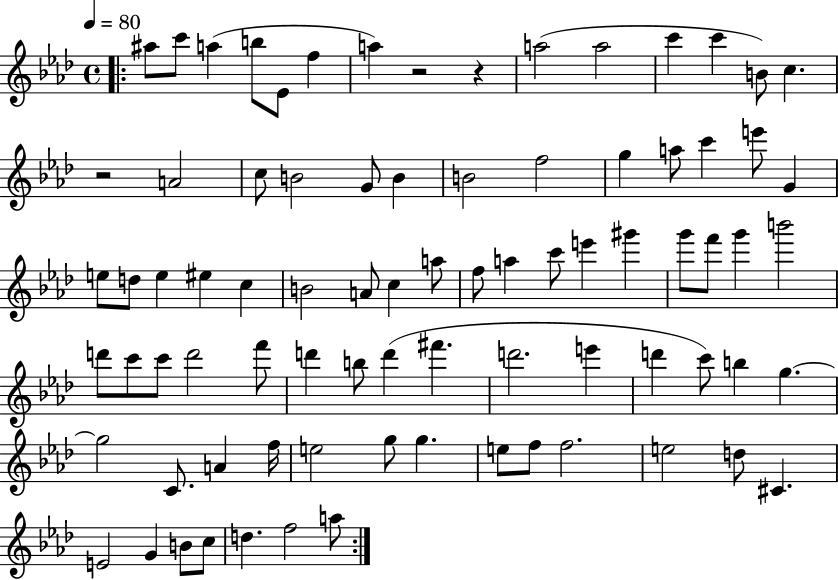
X:1
T:
M:C
L:1/8
Q:1/4=80
K:Ab
|: ^a c' (=a2 =b E f2 | =a2) z4 z2 | (=a4 =a4 | c'2 c'2 =B) c3 |
z4 =A4 | c =B4 G =B2 | =B4 f4 | g2 =a c'2 =e' G2 |
=e =d =e2 ^e2 c2 | =B4 =A c2 =a | f =a2 c' =e'2 ^g'2 | g' f' g'2 =b'4 |
=d' c' c' =d'4 f' | =d'2 =b (=d'2 ^f'3 | =d'6 =e'2 | =d'2 c') =b2 g3- |
g4 C3/2 =A2 f/2 | =e4 g g3 | =e f f6 | =e4 =d ^C3 |
=E4 G2 =B c | =d3 f4 =a :|